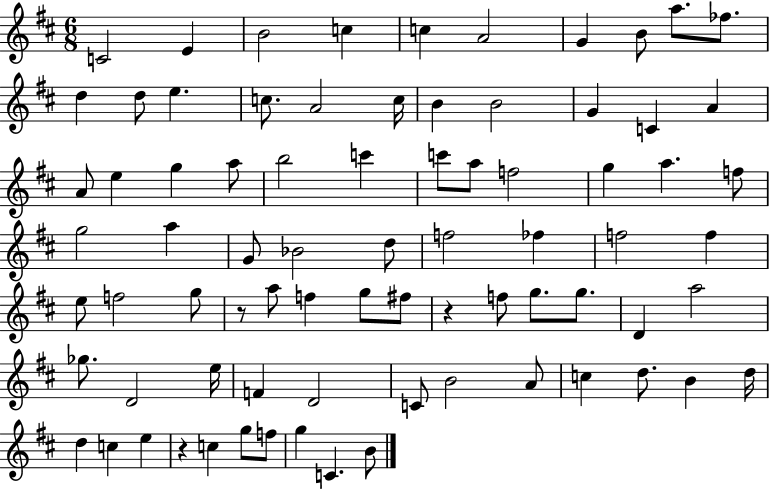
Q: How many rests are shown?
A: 3